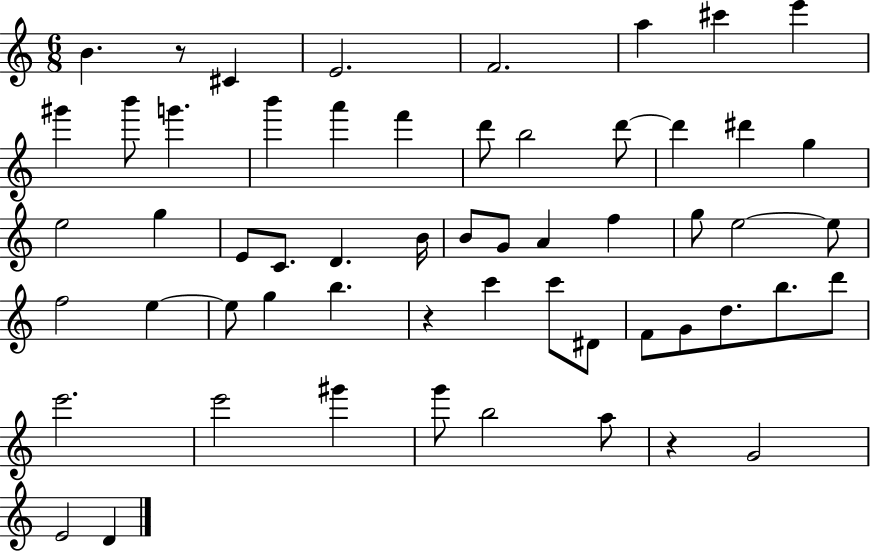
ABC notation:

X:1
T:
M:6/8
L:1/8
K:C
B3 z ^C2 | E6 | F6 | a2 ^c'2 e'2 |
^g'2 b' =g'3 | b'2 a'2 f'2 | d' b4 d'- | d'2 ^d'2 g2 |
e4 g2 | E C3/2 D3 B/2 | B G A2 f2 | g e4- e |
f4 e2- | e g2 b3 | z2 c'2 c' ^D | F G d3/2 b3/2 d' |
e'6 | e'4 ^g'2 | g' b4 a | z2 G4 |
E4 D2 |]